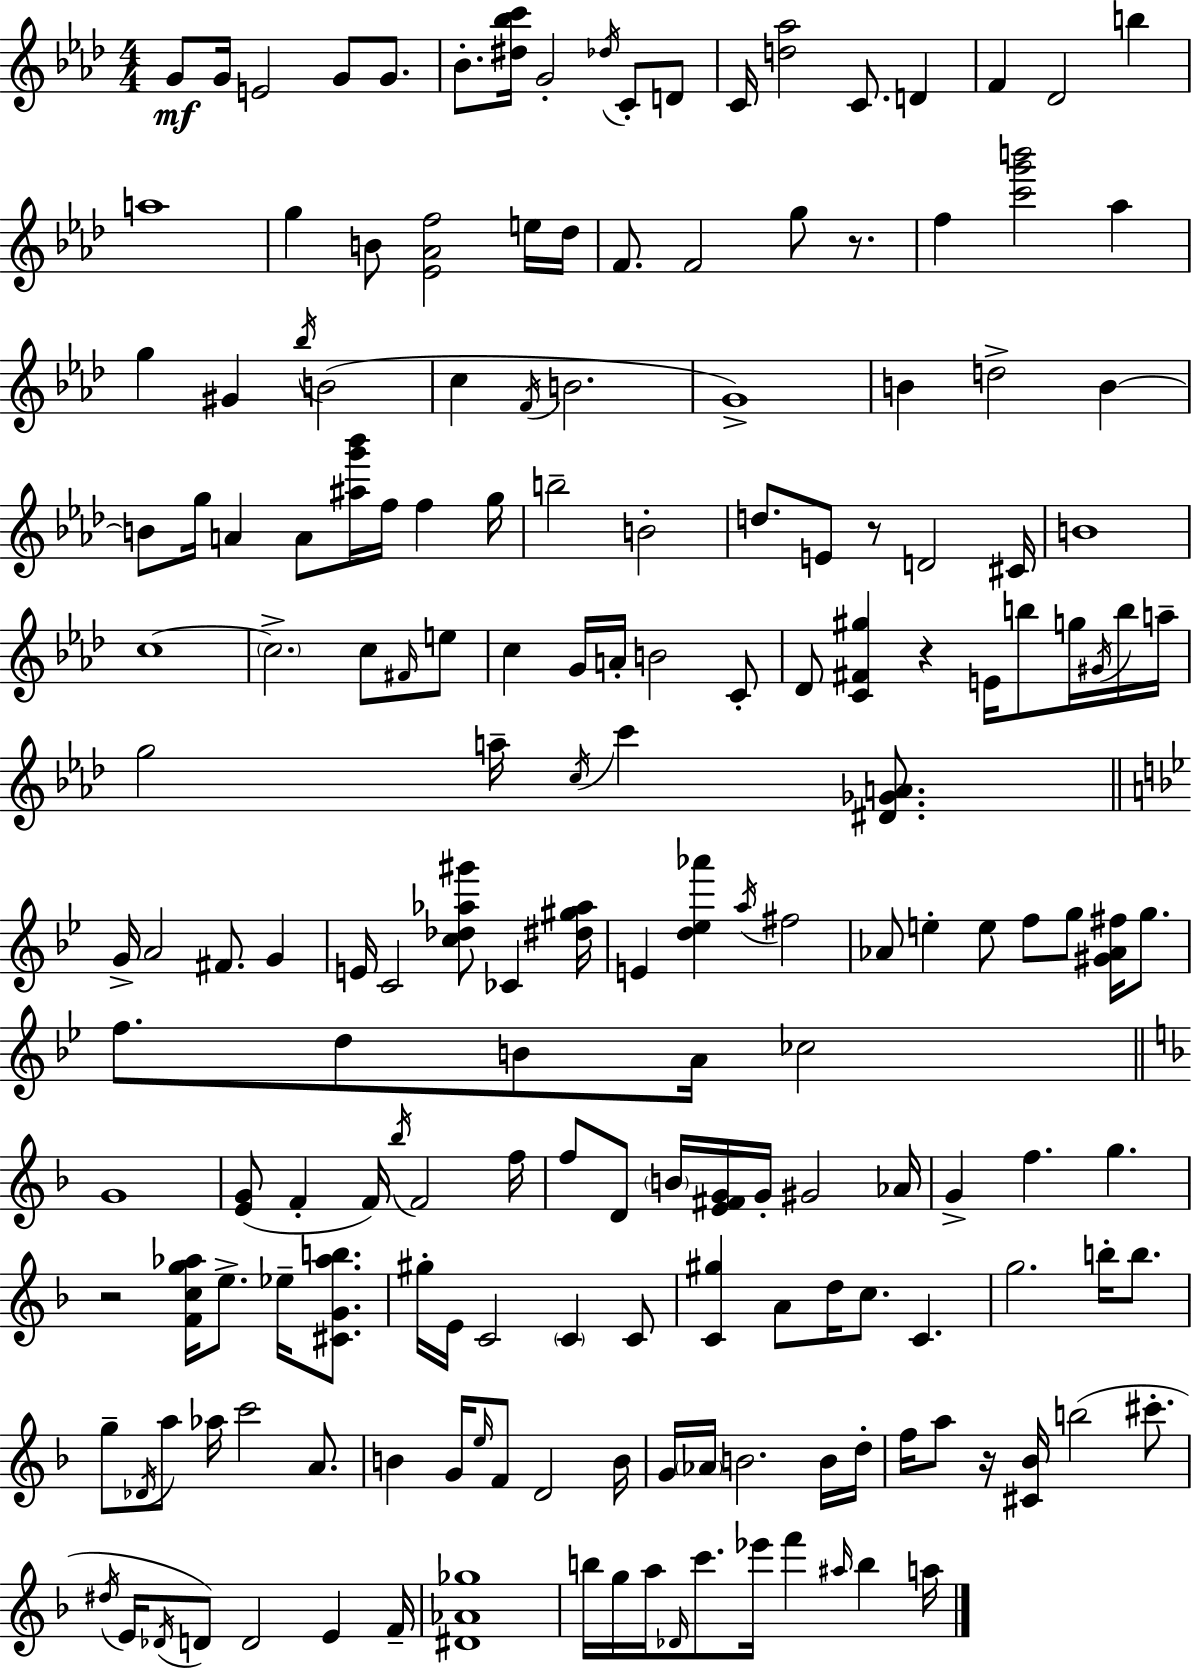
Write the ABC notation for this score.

X:1
T:
M:4/4
L:1/8
K:Fm
!mf!G G/2 =E4 G G3/2 | .B3/2 [^dbc']/2 .G4 {/_d/2} .C =D | C/2 [=da]4 C3/2 =D2 | F2 D4 =b2 |
=a8 | g2 =B [EAf]4 =e/2 d/2 | F3/2 F4 g z3/2 | f2 [c'g'=b']4 a2 |
g2 ^G2 {/b/2} (=B4 | c2 {/F/2} =B6 | !accent!G8) | =B2 !accent!=d4 =B2- |
=B g/2 =A2 =A [^ag'_b']/2 f/2 f2 g/2 | !tenuto!=b4 .=B4 | =d3/2 =E z =D4 ^C/2 | =B8 |
c8- | !accent!c6 c {^F/2} =e | c2 G/2 .=A/2 =B4 .C | D [C^F^g]2 z2 =E/2 =b =g/2 {/^G/2} =b/2 !tenuto!=a/2 |
g4 !tenuto!=a/2 {/c/2} c'2 [^D_G=A]3/2 ||
K:Bb
!accent!G/2 A4 ^F3/2 G2 | =E/2 C4 [c_d_a^g'] _C2 [^d^g_a]/2 | =E2 [d_e_a']2 {/=a/2} ^f4 | _A .=e2 =e f g [^G_A^f]/2 =g3/2 |
f3/2 d =B A/2 _c4 ||
K:F
G8 | ([EG] .F2 F/2) {/b/2} F4 f/2 | f D =B/2 [E^FG]/2 .G/2 ^G4 _A/2 | !accent!G2 f3 g3 |
z4 [Fcg_a]/2 !accent!e3/2 !tenuto!_e/2 [^CG_a=b]3/2 | .^g/2 E/2 C4 C2 C | [C^g]2 A d/2 c3/2 C3 | g6 .=b/2 =b3/2 |
!tenuto!g {/_D/2} a _a/2 c'4 =A3/2 | =B2 G/2 {e/2} F D4 =B/2 | G/2 _A/2 =B6 =B/2 .d/2 | f/2 a z/2 [^CB]/2 (=b4 .^c'3/2 |
{/^d/2} E/2 {/_D/2} =D) =D4 E2 !tenuto!F/2 | [^D_A_g]8 | =b/2 g/2 a/2 {_D/2} c'3/2 _e'/2 f'2 {^a/2} =b2 =a/2 |]